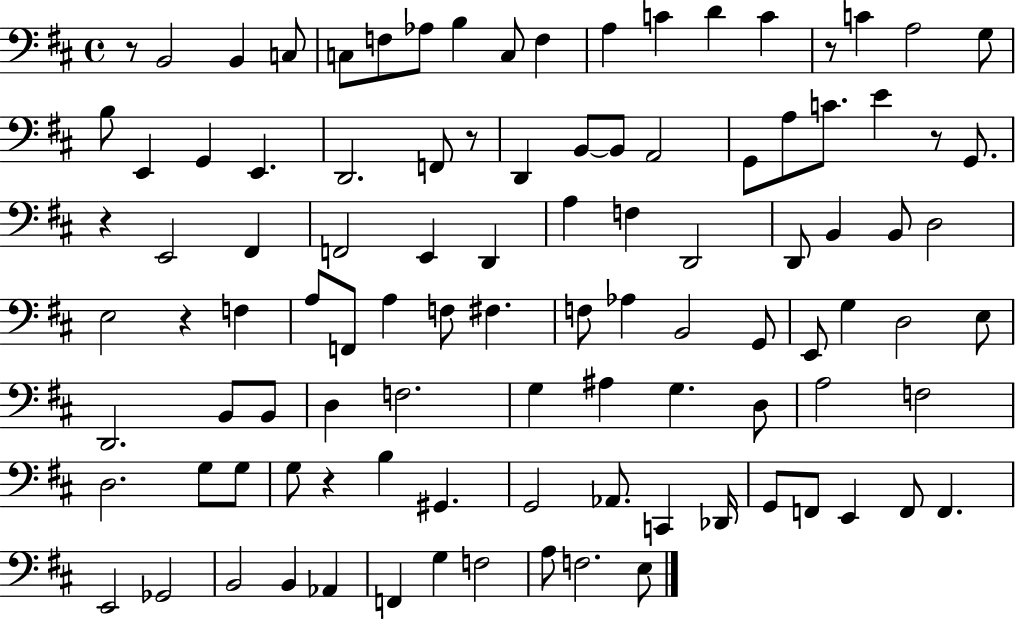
X:1
T:
M:C
L:1/8
K:D clef=bass
z B,,4 B,,2 =C, | =C, =F, _A, B,2 =C, =F,2 | A,2 =C2 D2 =C2 | z =C2 A,4 G, |
B, E,,2 G,,2 E,,3 | D,,6 =F,, z | D,,2 B,,- B,, A,,4 | G,, A, =C3/2 E2 z G,,3/2 |
z2 E,,4 F,,2 | =F,,4 E,,2 D,,2 | A,2 =F,2 D,,4 | D,, B,,2 B,, D,4 |
E,4 z2 =F,2 | A, =F,, A,2 =F, ^F,3 | =F, _A,2 B,,4 G,, | E,, G,2 D,4 E, |
D,,6 B,, B,, | D,2 =F,6 | G,2 ^A,2 G,3 D, | A,4 =F,4 |
D,6 G, G, | G, z2 B,2 ^G,,3 | G,,4 _A,,3/2 =C,,2 _D,,/2 | G,, =F,, E,,2 =F,, =F,,3 |
E,,4 _G,,4 | B,,4 B,,2 _A,,2 | =F,,2 G,2 =F,4 | A, =F,6 E, |]